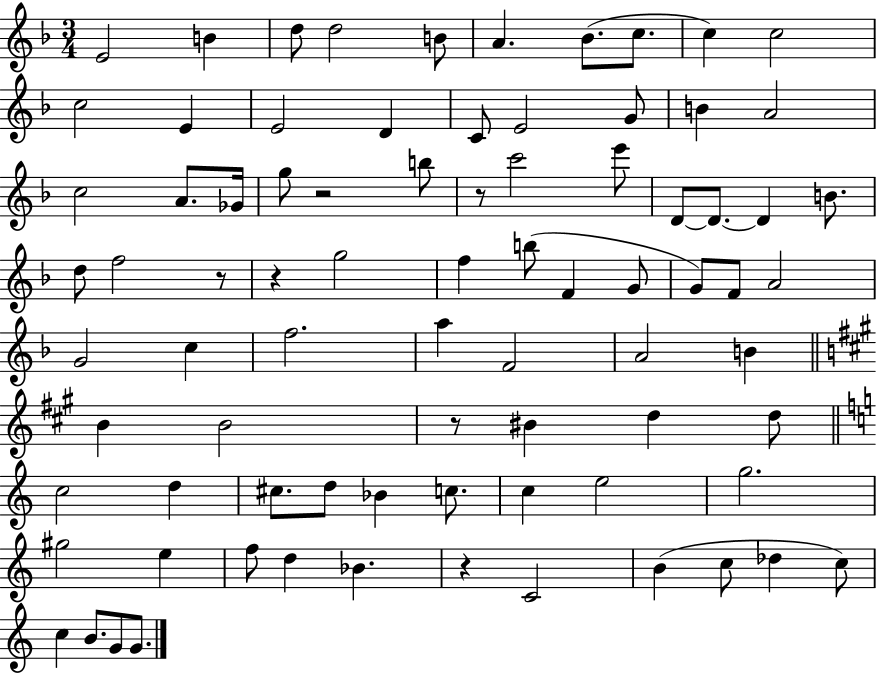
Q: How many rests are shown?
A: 6